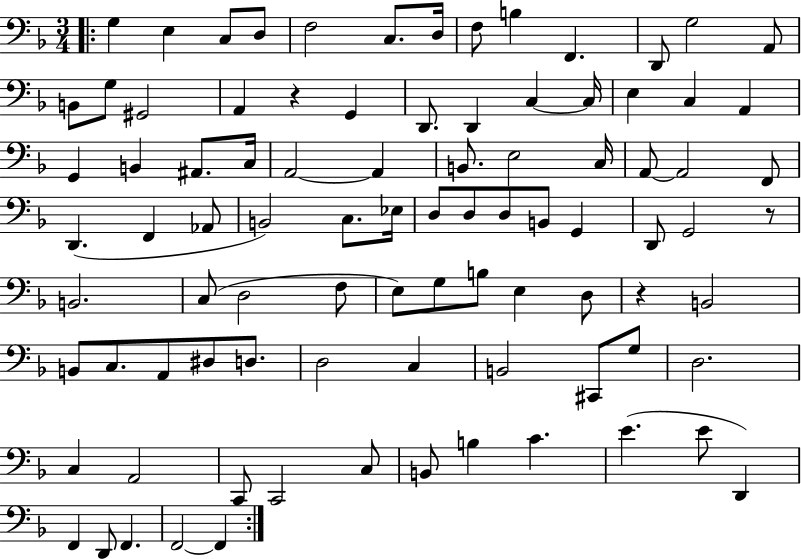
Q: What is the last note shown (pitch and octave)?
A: F2